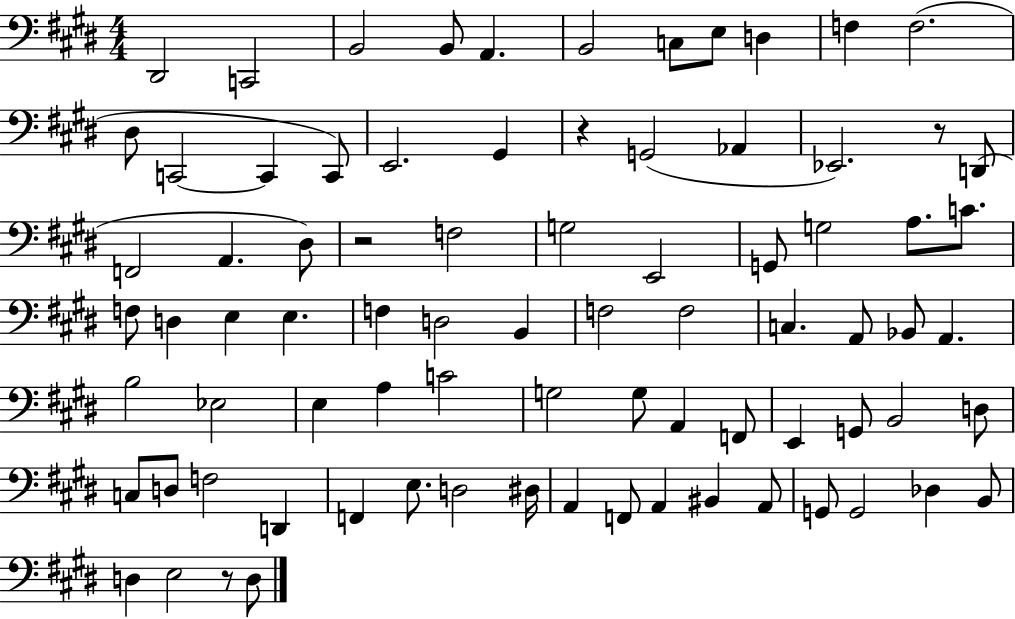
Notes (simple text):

D#2/h C2/h B2/h B2/e A2/q. B2/h C3/e E3/e D3/q F3/q F3/h. D#3/e C2/h C2/q C2/e E2/h. G#2/q R/q G2/h Ab2/q Eb2/h. R/e D2/e F2/h A2/q. D#3/e R/h F3/h G3/h E2/h G2/e G3/h A3/e. C4/e. F3/e D3/q E3/q E3/q. F3/q D3/h B2/q F3/h F3/h C3/q. A2/e Bb2/e A2/q. B3/h Eb3/h E3/q A3/q C4/h G3/h G3/e A2/q F2/e E2/q G2/e B2/h D3/e C3/e D3/e F3/h D2/q F2/q E3/e. D3/h D#3/s A2/q F2/e A2/q B#2/q A2/e G2/e G2/h Db3/q B2/e D3/q E3/h R/e D3/e